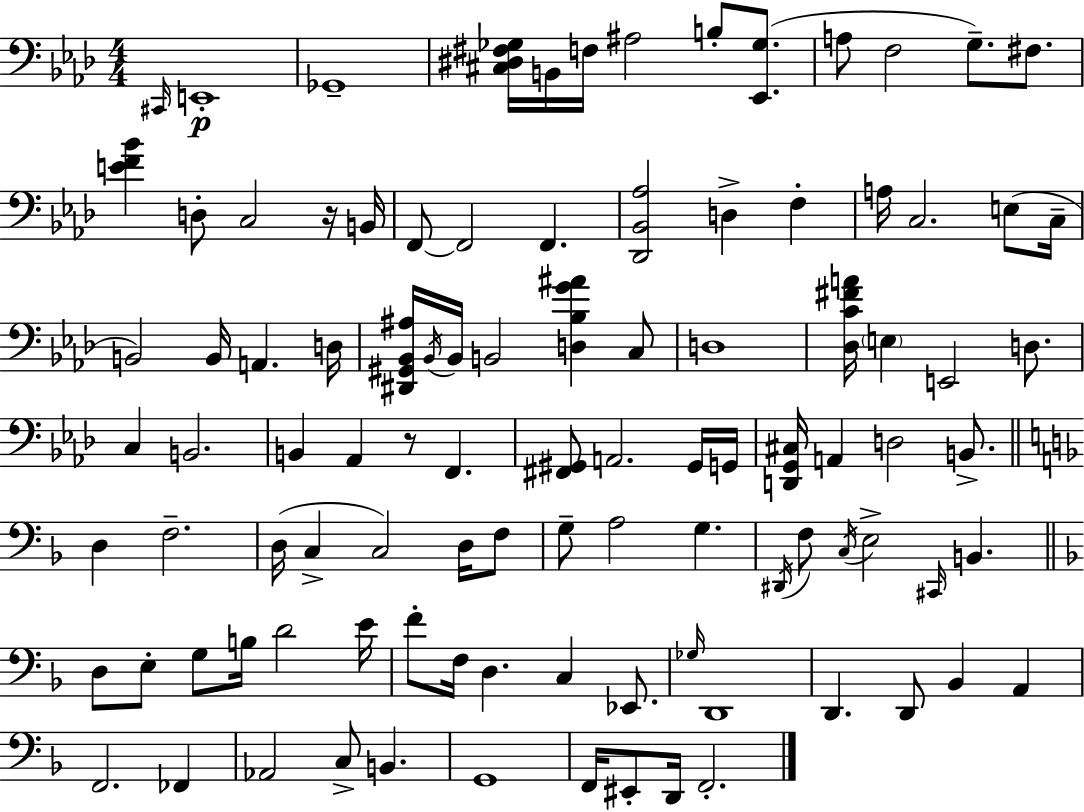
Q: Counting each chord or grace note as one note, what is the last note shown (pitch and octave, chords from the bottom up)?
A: F2